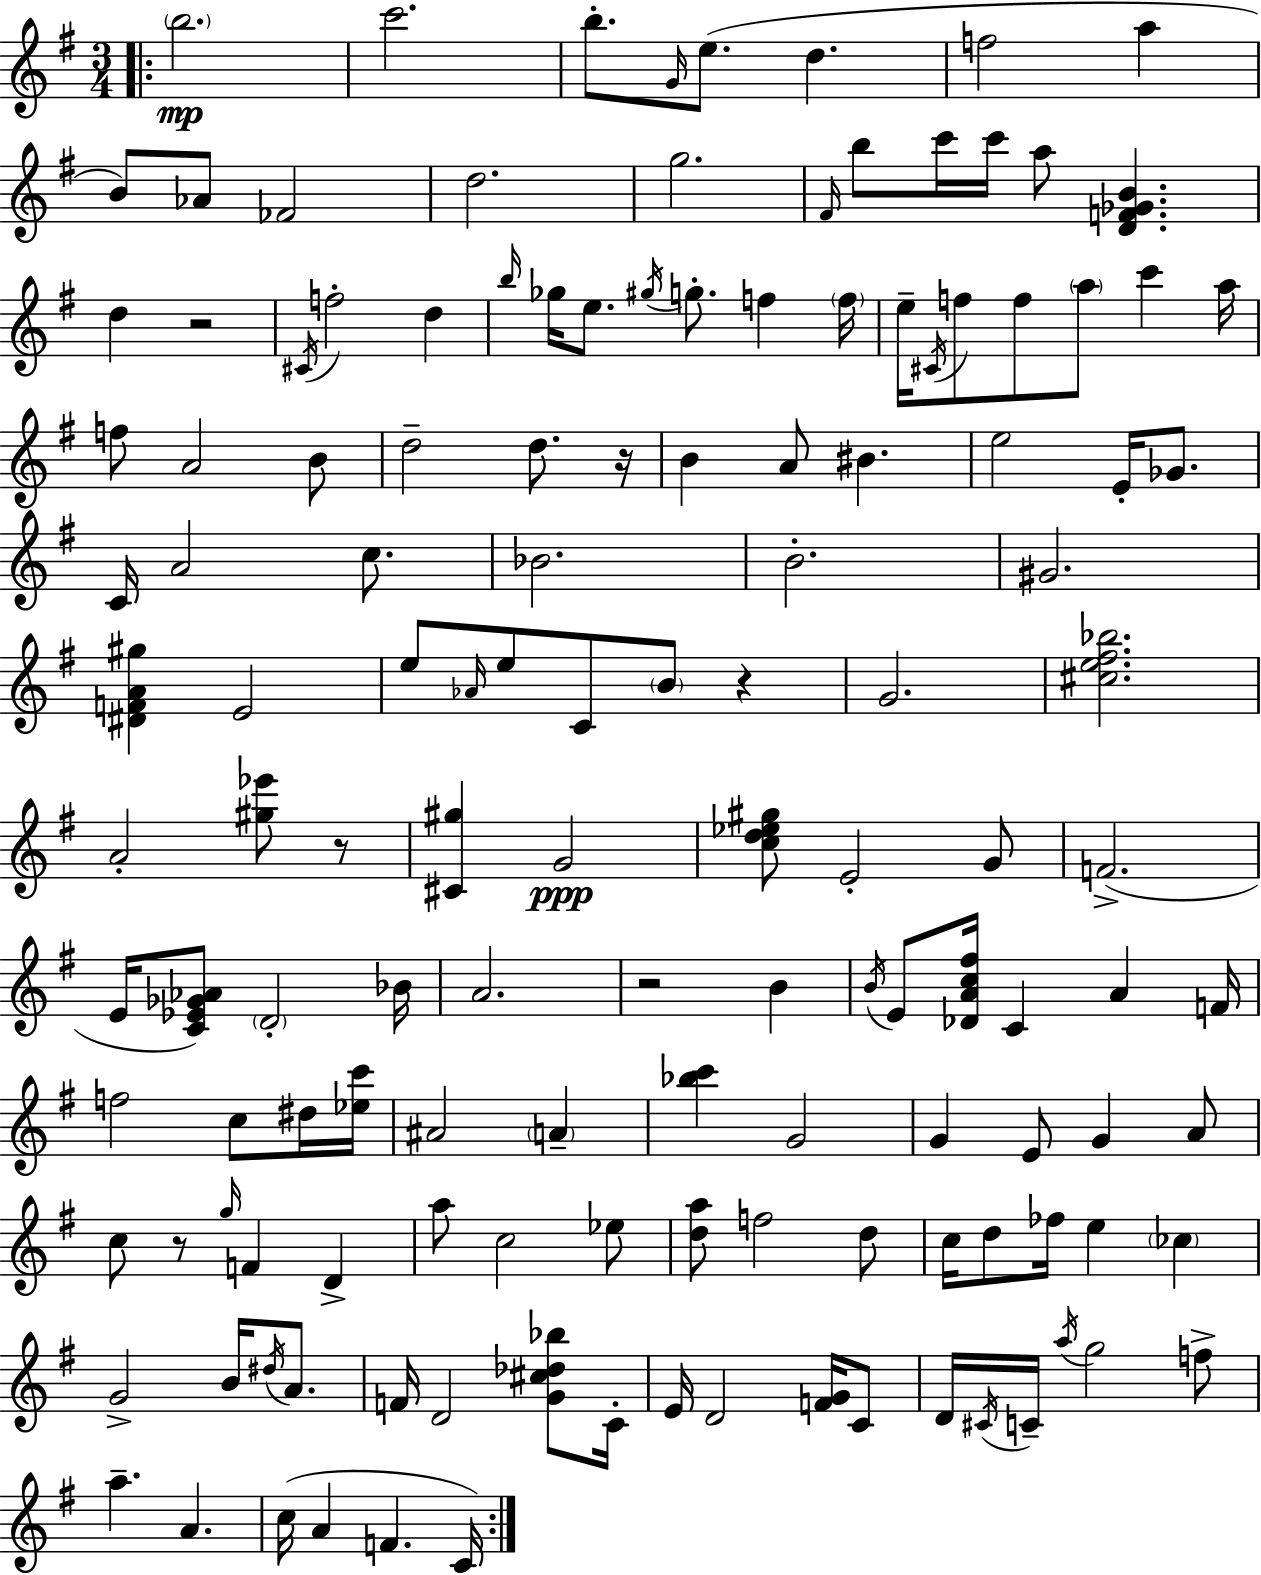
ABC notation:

X:1
T:
M:3/4
L:1/8
K:Em
|: !mp!b6 | c'6 | .b3/2 {G/2} (e3/2 d3 | =f4 a2 |
B) _A _F4 | d6 | g6 | {F/2} b c'/2 c'/2 a [D=F_GB]3 |
d2 z4 | {/^C/2} .=f4 d2 | {b/2} _g/2 e3/2 {/^g/2} .=g3/2 =f2 =f/2 | !tenuto!e/2 {/^C/2} =f =f a =c'2 a/2 |
=f A4 B | !tenuto!d4 d3/2 z/2 | B2 A ^B3 | e4 .E/2 _G3/2 |
C/2 A4 c3/2 | _B6 | .B6 | ^G6 |
[^D=FA^g]2 E4 | e {_A/2} e C B z2 | G6 | [^cef_b]6 |
.A4 [^g_e'] z | [^C^g]2 !ppp!=G4 | [cd_e^g] .=E4 =G | (!accent!=F6 |
E/2 [C_E_G_A]) .D4 _B/2 | A6 | z4 B2 | {/B/2} E [_DAcf]/2 C2 A2 =F/2 |
=f4 c ^d/2 [_ec']/2 | ^A4 !tenuto!=A2 | [_bc']2 G4 | G2 E G2 A |
c z {g/2} =F2 !accent!D2 | a c4 _e | [da] =f4 d | c/2 d _f/2 e2 _c2 |
!accent!G4 B/2 {/^d/2} A3/2 | =F/2 D4 [G^c_d_b] .=C/2 | E/2 D4 [=FG]/2 C | D/2 {/^C/2} !tenuto!=C/2 {/a/2} g4 !accent!=f |
!tenuto!a3 A3 | (c/2 A2 =F3 C/2) :|